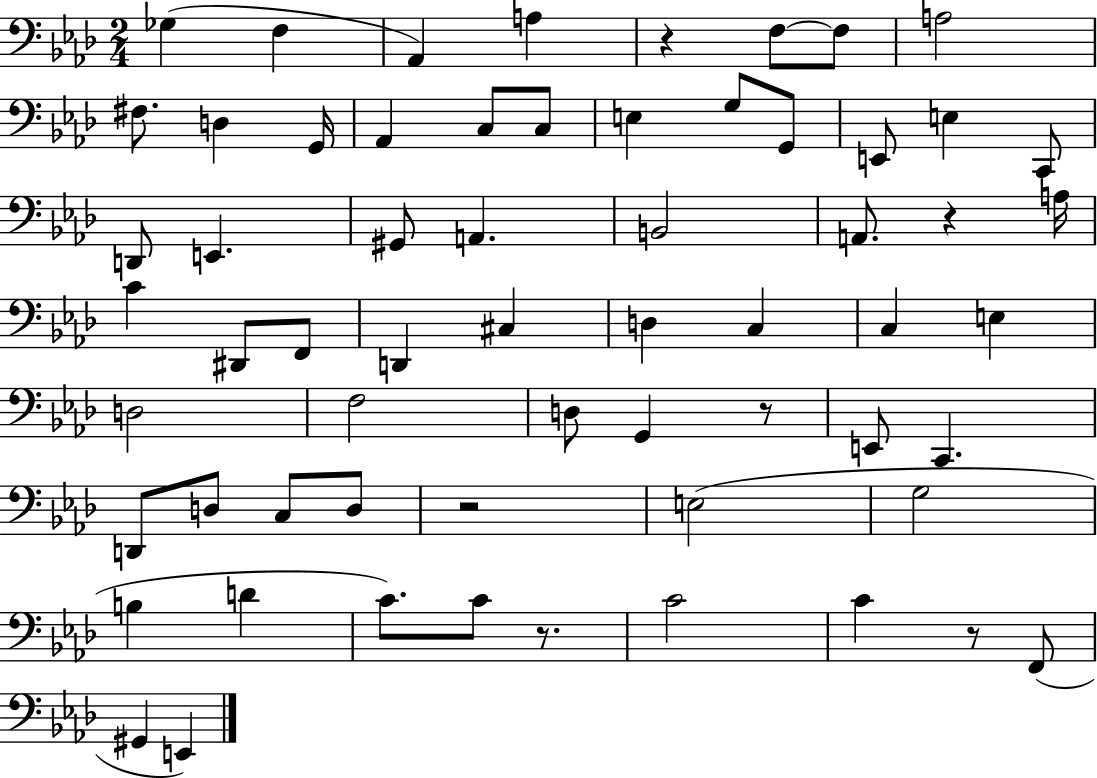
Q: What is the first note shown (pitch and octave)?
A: Gb3